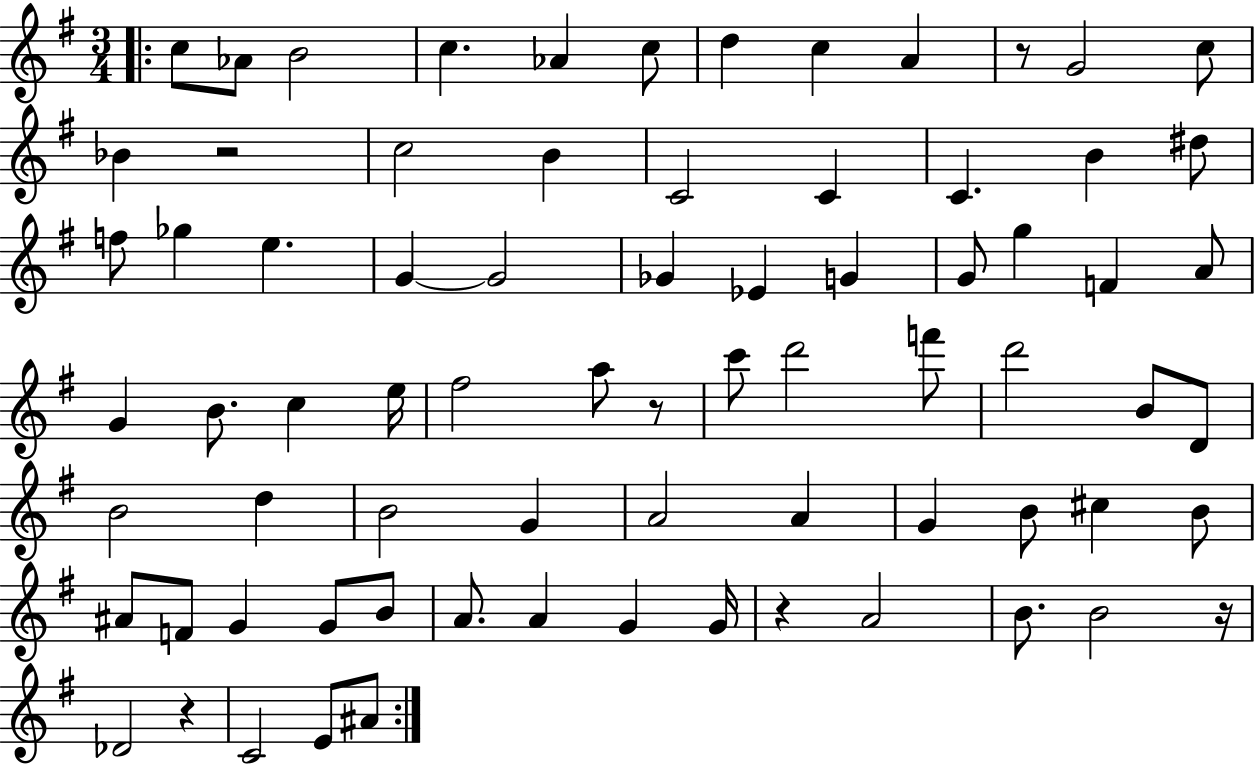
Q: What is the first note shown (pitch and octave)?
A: C5